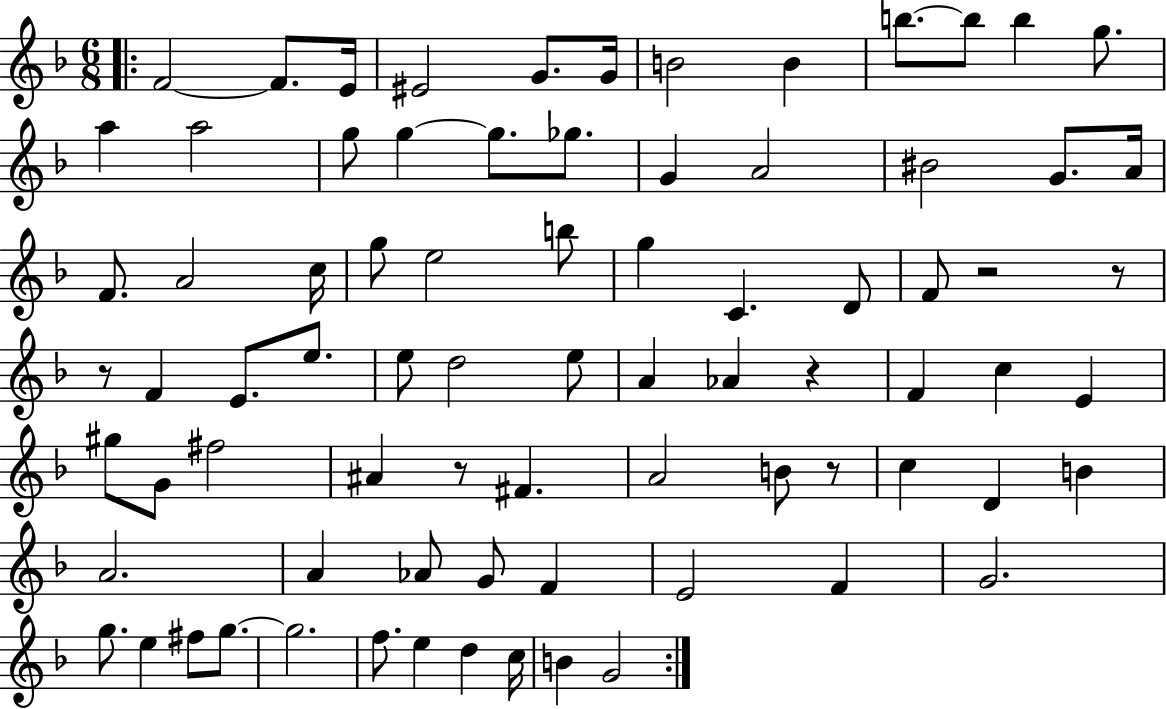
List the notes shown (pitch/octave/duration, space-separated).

F4/h F4/e. E4/s E#4/h G4/e. G4/s B4/h B4/q B5/e. B5/e B5/q G5/e. A5/q A5/h G5/e G5/q G5/e. Gb5/e. G4/q A4/h B#4/h G4/e. A4/s F4/e. A4/h C5/s G5/e E5/h B5/e G5/q C4/q. D4/e F4/e R/h R/e R/e F4/q E4/e. E5/e. E5/e D5/h E5/e A4/q Ab4/q R/q F4/q C5/q E4/q G#5/e G4/e F#5/h A#4/q R/e F#4/q. A4/h B4/e R/e C5/q D4/q B4/q A4/h. A4/q Ab4/e G4/e F4/q E4/h F4/q G4/h. G5/e. E5/q F#5/e G5/e. G5/h. F5/e. E5/q D5/q C5/s B4/q G4/h